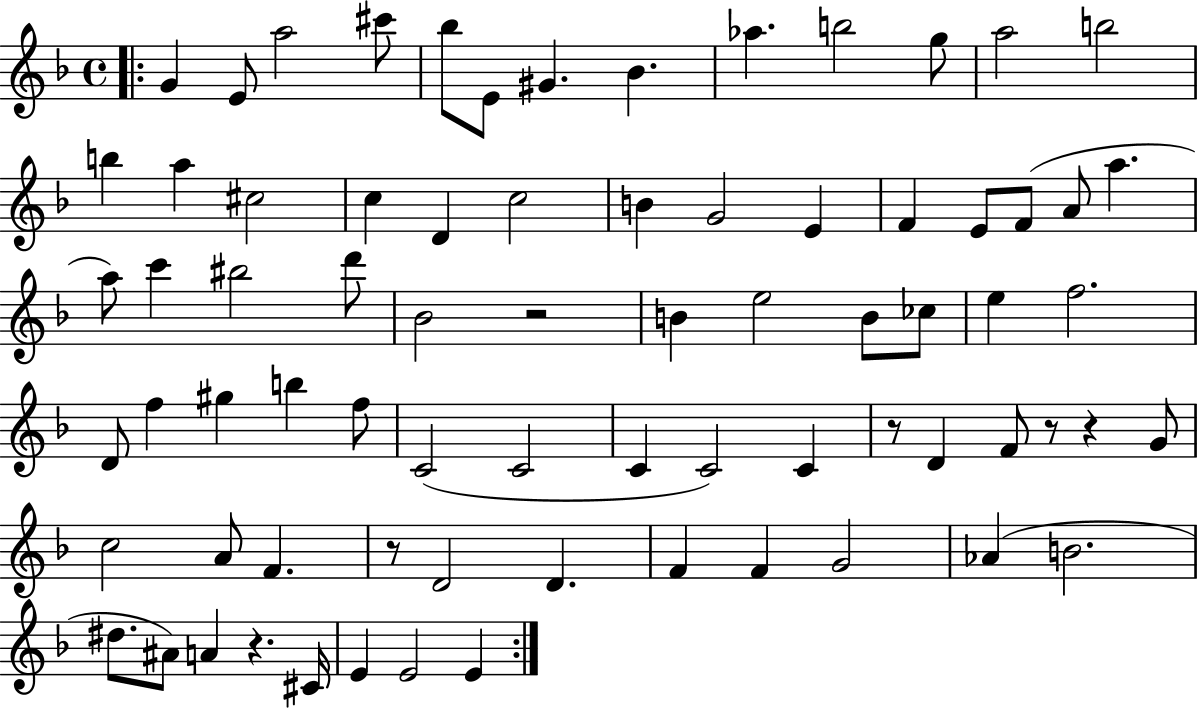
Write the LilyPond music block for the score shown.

{
  \clef treble
  \time 4/4
  \defaultTimeSignature
  \key f \major
  \repeat volta 2 { \bar ".|:" g'4 e'8 a''2 cis'''8 | bes''8 e'8 gis'4. bes'4. | aes''4. b''2 g''8 | a''2 b''2 | \break b''4 a''4 cis''2 | c''4 d'4 c''2 | b'4 g'2 e'4 | f'4 e'8 f'8( a'8 a''4. | \break a''8) c'''4 bis''2 d'''8 | bes'2 r2 | b'4 e''2 b'8 ces''8 | e''4 f''2. | \break d'8 f''4 gis''4 b''4 f''8 | c'2( c'2 | c'4 c'2) c'4 | r8 d'4 f'8 r8 r4 g'8 | \break c''2 a'8 f'4. | r8 d'2 d'4. | f'4 f'4 g'2 | aes'4( b'2. | \break dis''8. ais'8) a'4 r4. cis'16 | e'4 e'2 e'4 | }
}